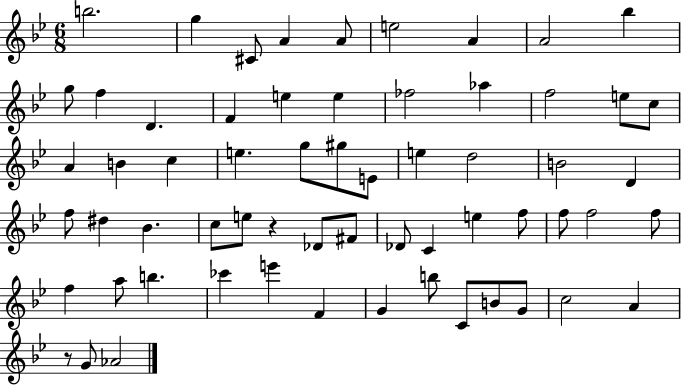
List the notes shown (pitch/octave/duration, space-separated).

B5/h. G5/q C#4/e A4/q A4/e E5/h A4/q A4/h Bb5/q G5/e F5/q D4/q. F4/q E5/q E5/q Fb5/h Ab5/q F5/h E5/e C5/e A4/q B4/q C5/q E5/q. G5/e G#5/e E4/e E5/q D5/h B4/h D4/q F5/e D#5/q Bb4/q. C5/e E5/e R/q Db4/e F#4/e Db4/e C4/q E5/q F5/e F5/e F5/h F5/e F5/q A5/e B5/q. Cb6/q E6/q F4/q G4/q B5/e C4/e B4/e G4/e C5/h A4/q R/e G4/e Ab4/h